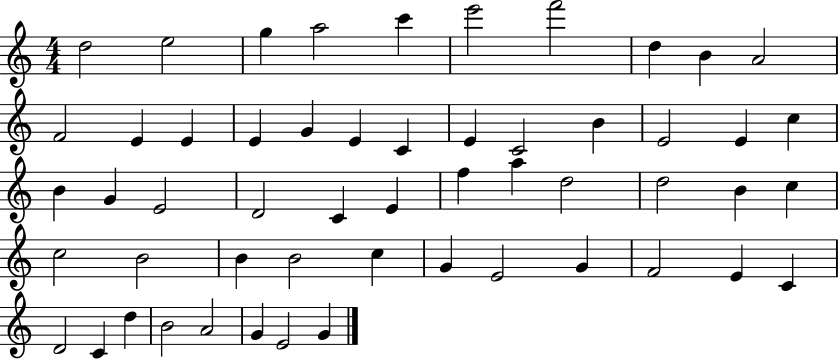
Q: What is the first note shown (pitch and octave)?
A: D5